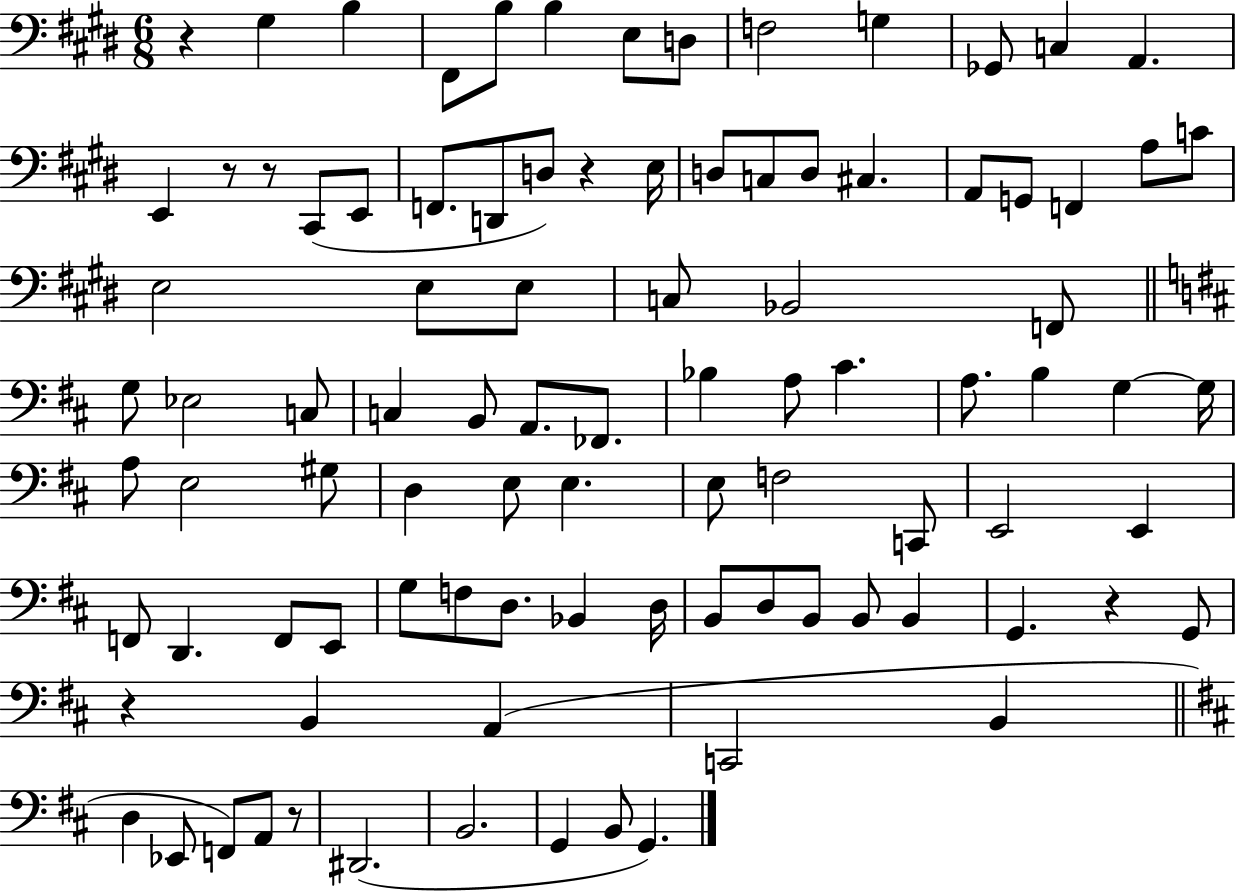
{
  \clef bass
  \numericTimeSignature
  \time 6/8
  \key e \major
  r4 gis4 b4 | fis,8 b8 b4 e8 d8 | f2 g4 | ges,8 c4 a,4. | \break e,4 r8 r8 cis,8( e,8 | f,8. d,8 d8) r4 e16 | d8 c8 d8 cis4. | a,8 g,8 f,4 a8 c'8 | \break e2 e8 e8 | c8 bes,2 f,8 | \bar "||" \break \key d \major g8 ees2 c8 | c4 b,8 a,8. fes,8. | bes4 a8 cis'4. | a8. b4 g4~ g16 | \break a8 e2 gis8 | d4 e8 e4. | e8 f2 c,8 | e,2 e,4 | \break f,8 d,4. f,8 e,8 | g8 f8 d8. bes,4 d16 | b,8 d8 b,8 b,8 b,4 | g,4. r4 g,8 | \break r4 b,4 a,4( | c,2 b,4 | \bar "||" \break \key d \major d4 ees,8 f,8) a,8 r8 | dis,2.( | b,2. | g,4 b,8 g,4.) | \break \bar "|."
}